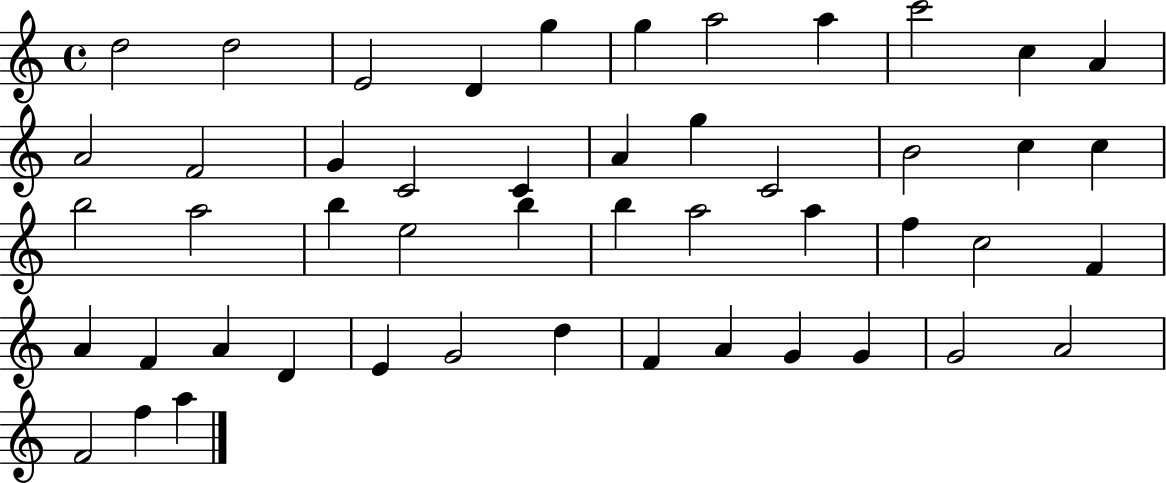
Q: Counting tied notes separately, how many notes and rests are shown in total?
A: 49